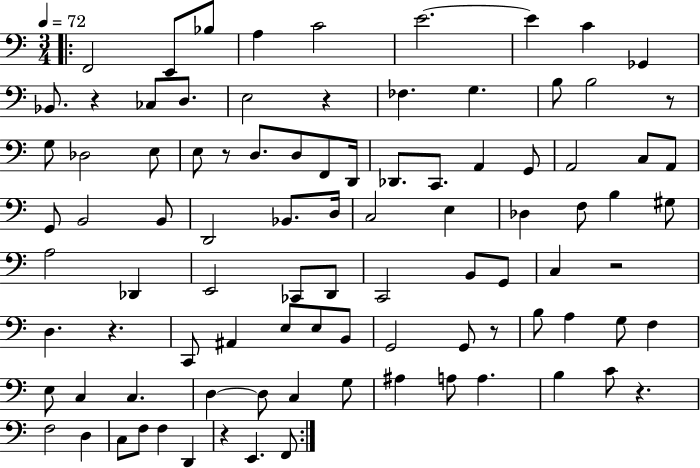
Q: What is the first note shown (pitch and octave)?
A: F2